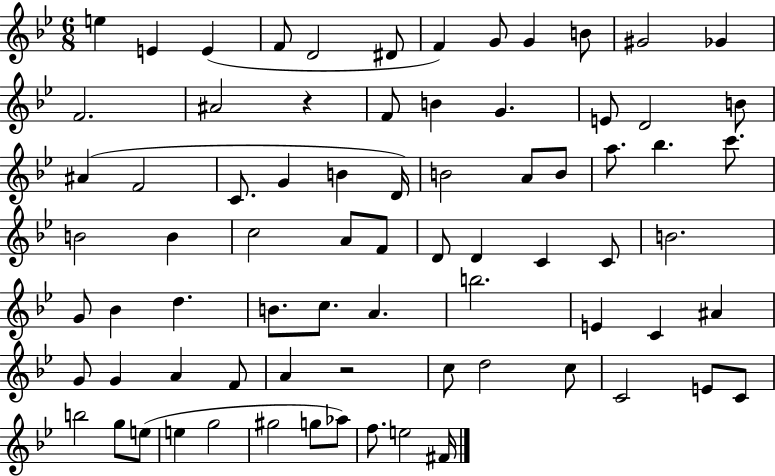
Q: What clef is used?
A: treble